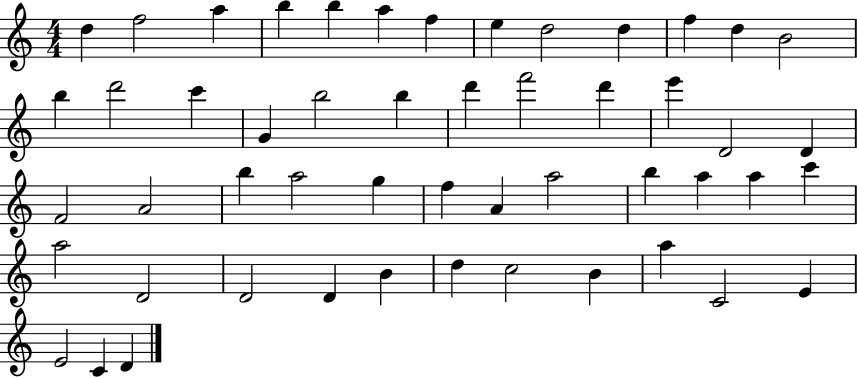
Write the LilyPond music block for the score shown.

{
  \clef treble
  \numericTimeSignature
  \time 4/4
  \key c \major
  d''4 f''2 a''4 | b''4 b''4 a''4 f''4 | e''4 d''2 d''4 | f''4 d''4 b'2 | \break b''4 d'''2 c'''4 | g'4 b''2 b''4 | d'''4 f'''2 d'''4 | e'''4 d'2 d'4 | \break f'2 a'2 | b''4 a''2 g''4 | f''4 a'4 a''2 | b''4 a''4 a''4 c'''4 | \break a''2 d'2 | d'2 d'4 b'4 | d''4 c''2 b'4 | a''4 c'2 e'4 | \break e'2 c'4 d'4 | \bar "|."
}